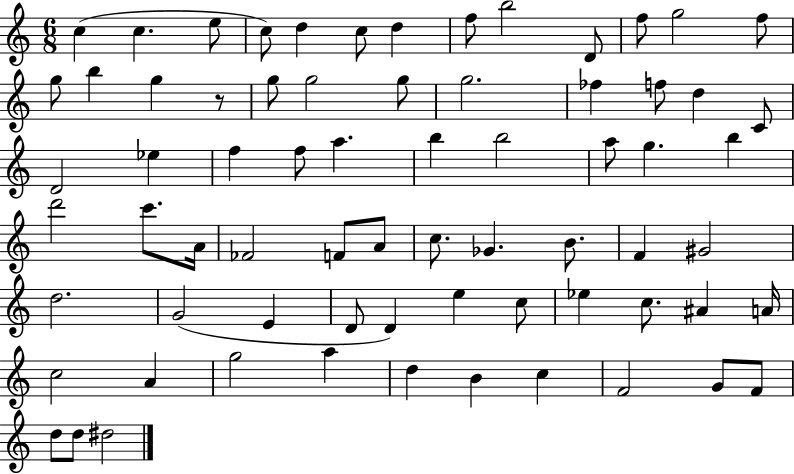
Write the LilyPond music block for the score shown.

{
  \clef treble
  \numericTimeSignature
  \time 6/8
  \key c \major
  c''4( c''4. e''8 | c''8) d''4 c''8 d''4 | f''8 b''2 d'8 | f''8 g''2 f''8 | \break g''8 b''4 g''4 r8 | g''8 g''2 g''8 | g''2. | fes''4 f''8 d''4 c'8 | \break d'2 ees''4 | f''4 f''8 a''4. | b''4 b''2 | a''8 g''4. b''4 | \break d'''2 c'''8. a'16 | fes'2 f'8 a'8 | c''8. ges'4. b'8. | f'4 gis'2 | \break d''2. | g'2( e'4 | d'8 d'4) e''4 c''8 | ees''4 c''8. ais'4 a'16 | \break c''2 a'4 | g''2 a''4 | d''4 b'4 c''4 | f'2 g'8 f'8 | \break d''8 d''8 dis''2 | \bar "|."
}